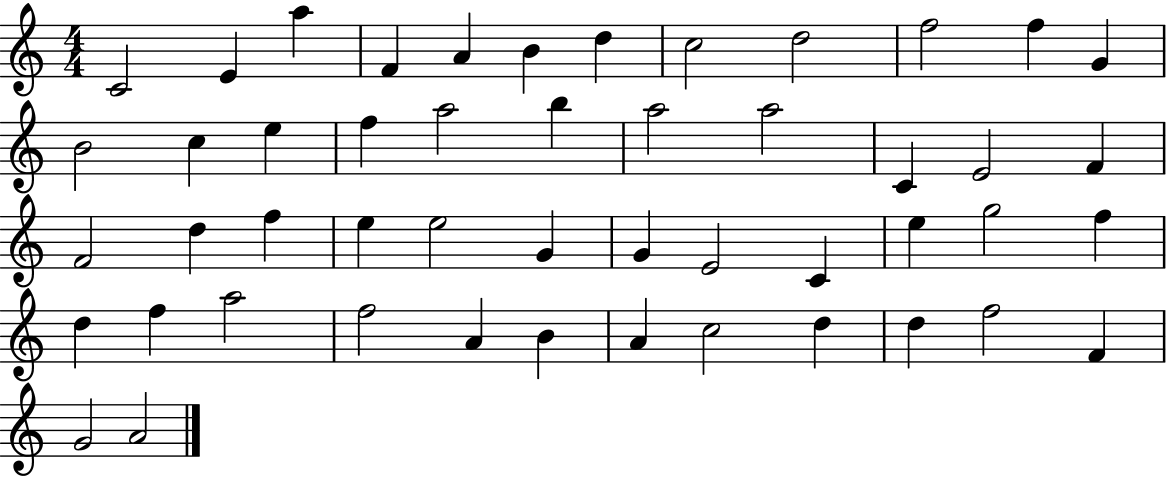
X:1
T:
M:4/4
L:1/8
K:C
C4 E2 a2 | F2 A2 B2 d2 | c4 d4 | f4 f2 G2 |
B4 c2 e2 | f2 a4 b2 | a4 a4 | C2 E4 F2 |
F4 d2 f2 | e2 e4 G2 | G2 E4 C2 | e2 g4 f2 |
d2 f2 a4 | f4 A2 B2 | A2 c4 d2 | d2 f4 F2 |
G4 A4 |]